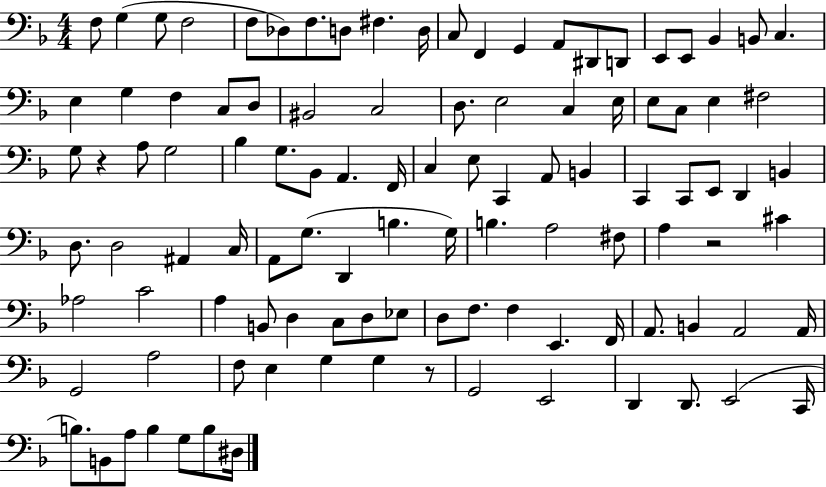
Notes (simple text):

F3/e G3/q G3/e F3/h F3/e Db3/e F3/e. D3/e F#3/q. D3/s C3/e F2/q G2/q A2/e D#2/e D2/e E2/e E2/e Bb2/q B2/e C3/q. E3/q G3/q F3/q C3/e D3/e B#2/h C3/h D3/e. E3/h C3/q E3/s E3/e C3/e E3/q F#3/h G3/e R/q A3/e G3/h Bb3/q G3/e. Bb2/e A2/q. F2/s C3/q E3/e C2/q A2/e B2/q C2/q C2/e E2/e D2/q B2/q D3/e. D3/h A#2/q C3/s A2/e G3/e. D2/q B3/q. G3/s B3/q. A3/h F#3/e A3/q R/h C#4/q Ab3/h C4/h A3/q B2/e D3/q C3/e D3/e Eb3/e D3/e F3/e. F3/q E2/q. F2/s A2/e. B2/q A2/h A2/s G2/h A3/h F3/e E3/q G3/q G3/q R/e G2/h E2/h D2/q D2/e. E2/h C2/s B3/e. B2/e A3/e B3/q G3/e B3/e D#3/s